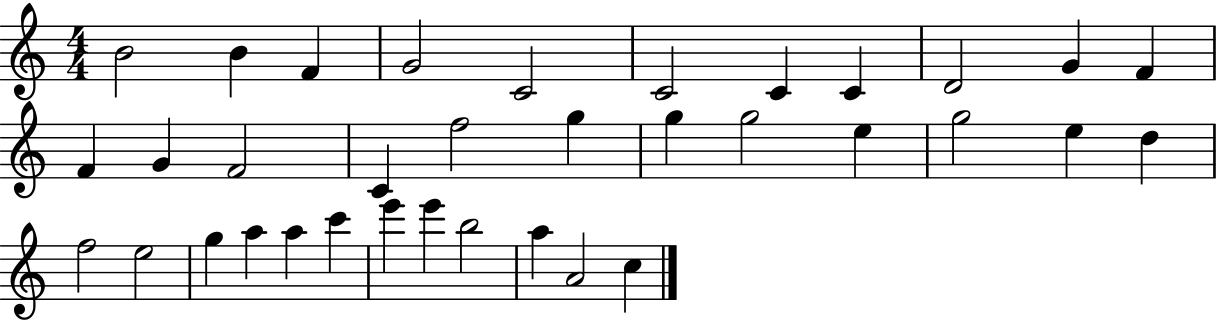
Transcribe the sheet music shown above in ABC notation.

X:1
T:
M:4/4
L:1/8
K:C
B4 B2 F2 | G4 C4 | C4 C2 C2 | D4 G2 F2 |
F2 G2 F4 | C2 f4 g2 | g2 g4 e2 | g4 e2 d2 |
f4 e4 | g2 a2 a2 c'2 | e'2 e'2 b4 | a2 A4 c2 |]